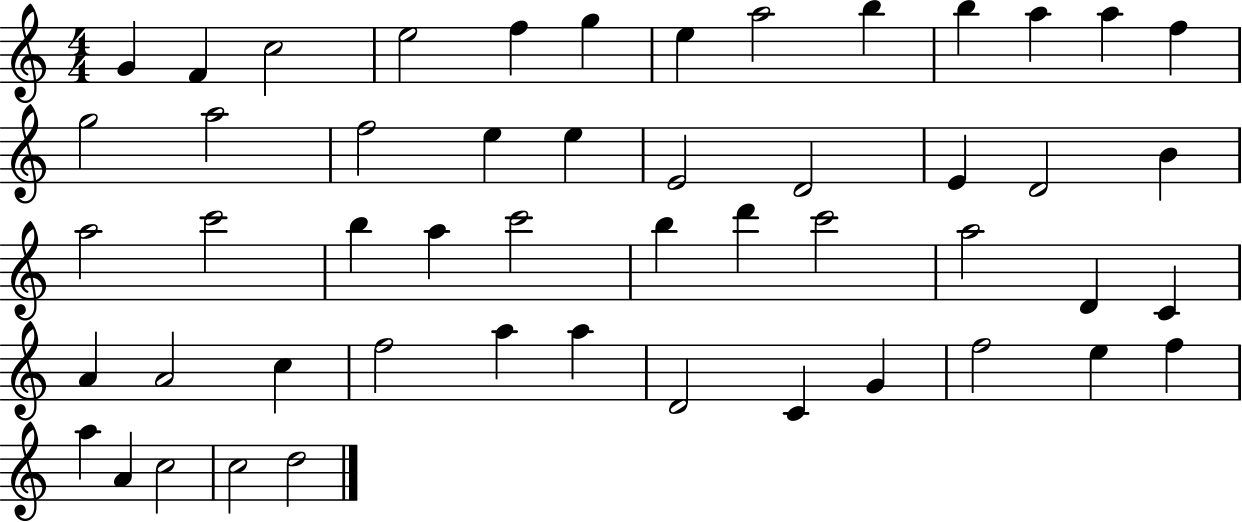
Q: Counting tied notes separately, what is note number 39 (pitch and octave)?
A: A5